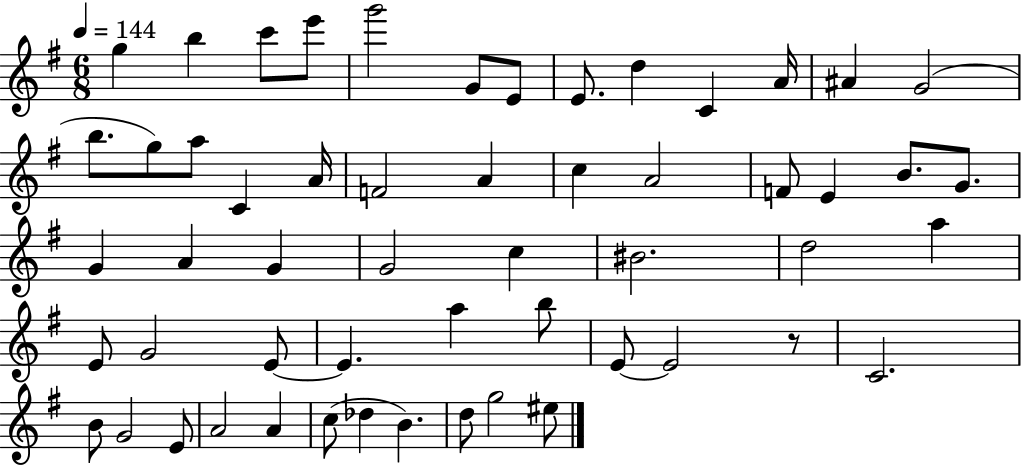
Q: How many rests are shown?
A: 1